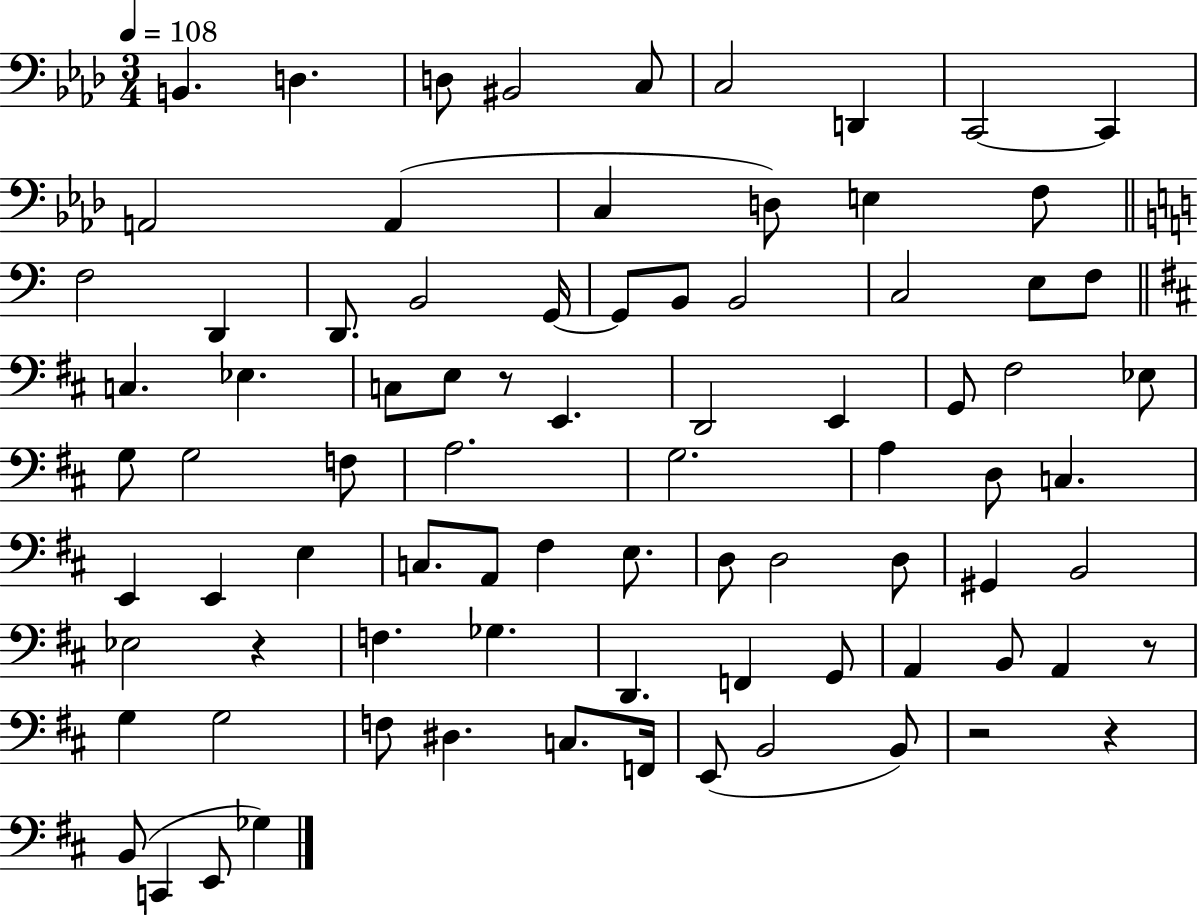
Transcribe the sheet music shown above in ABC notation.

X:1
T:
M:3/4
L:1/8
Q:1/4=108
K:Ab clef=bass
=B,,3 =D,3 | =D, ^B,,4 C, | C,4 =D,,2 | C,,4- C,,2 |
=A,,4 (=A,,2 | C,2 =D,) =E,2 F, ||
K:Am clef=bass
F,4 D,,2 | D,,3/2 B,,4 G,,/2- | G,, B,, B,,4 | C,4 E, F, ||
K:D clef=bass
=C,3 _E,3 | =C, E, z E,,3 | D,,4 E,,2 | G,, F,4 _E, |
G, G,4 =F, | A,6 | G,6 | A,2 D, =C,3 |
E,,2 E,,2 E,2 | =C,3/2 A,, F,2 E,3/2 | D, D,4 D, | ^G,,2 B,,4 |
_E,4 z2 | =F,3 _G,3 | D,,3 =F,,2 G,, | A,,2 B,, A,,2 z |
G,2 G,4 | =F, ^D,3 =C,3/2 =F,,/2 | (E,, B,,4 B,,) | z4 z2 |
(B,, =C,,2 E,, _G,2) |]